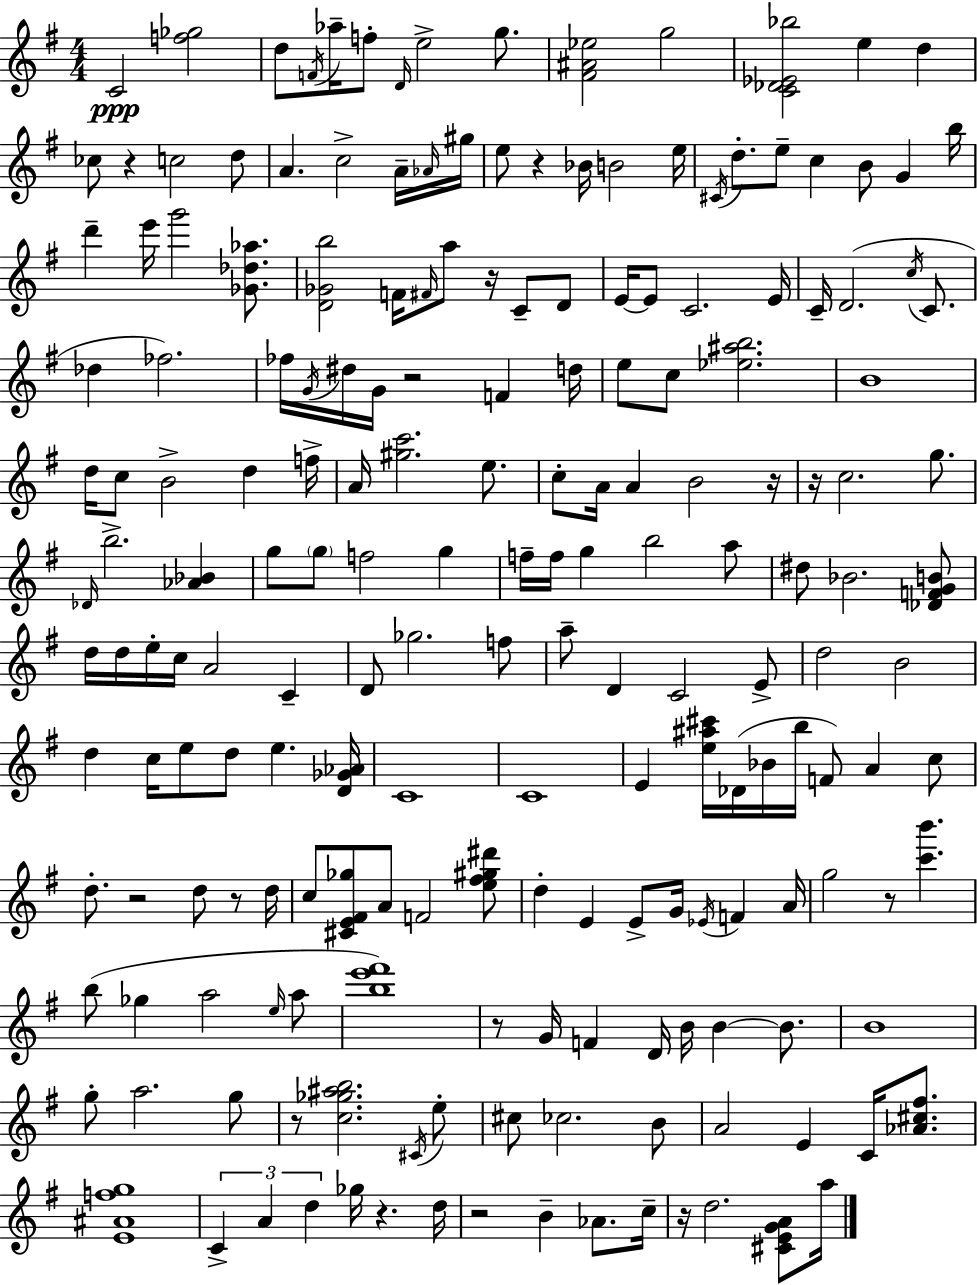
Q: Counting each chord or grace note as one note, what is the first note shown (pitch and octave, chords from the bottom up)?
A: C4